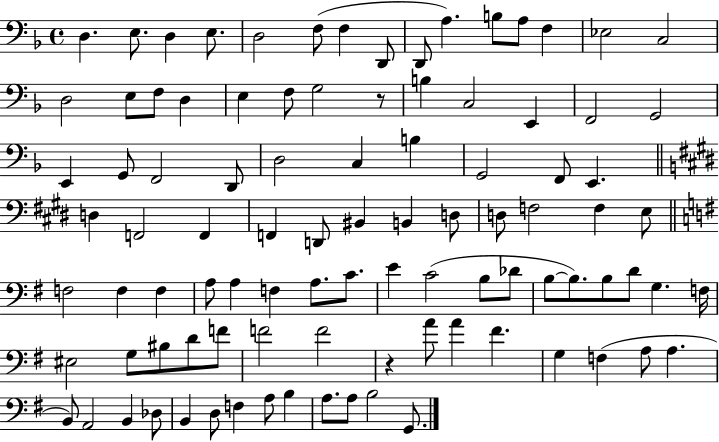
{
  \clef bass
  \time 4/4
  \defaultTimeSignature
  \key f \major
  d4. e8. d4 e8. | d2 f8( f4 d,8 | d,8 a4.) b8 a8 f4 | ees2 c2 | \break d2 e8 f8 d4 | e4 f8 g2 r8 | b4 c2 e,4 | f,2 g,2 | \break e,4 g,8 f,2 d,8 | d2 c4 b4 | g,2 f,8 e,4. | \bar "||" \break \key e \major d4 f,2 f,4 | f,4 d,8 bis,4 b,4 d8 | d8 f2 f4 e8 | \bar "||" \break \key e \minor f2 f4 f4 | a8 a4 f4 a8. c'8. | e'4 c'2( b8 des'8 | b8~ b8.) b8 d'8 g4. f16 | \break eis2 g8 bis8 d'8 f'8 | f'2 f'2 | r4 a'8 a'4 fis'4. | g4 f4( a8 a4. | \break b,8) a,2 b,4 des8 | b,4 d8 f4 a8 b4 | a8. a8 b2 g,8. | \bar "|."
}